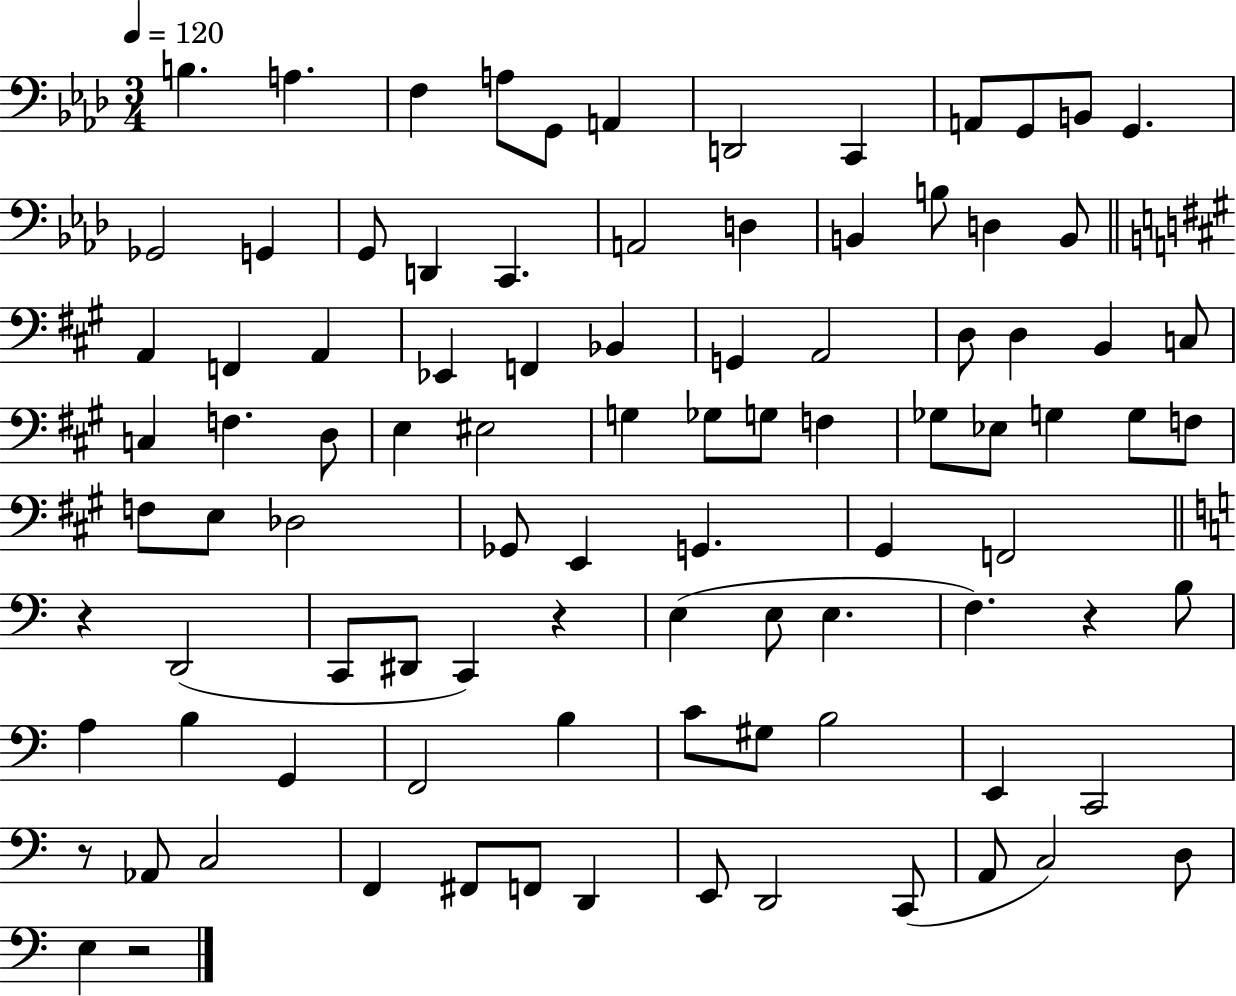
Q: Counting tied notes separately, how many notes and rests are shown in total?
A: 94